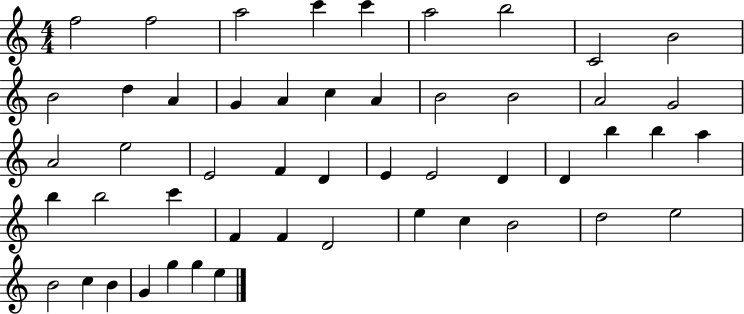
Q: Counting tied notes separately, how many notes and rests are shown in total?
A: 50